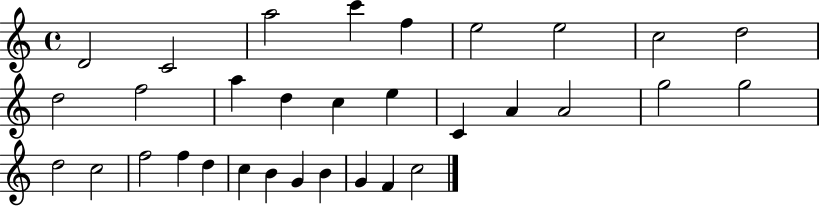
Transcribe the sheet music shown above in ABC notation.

X:1
T:
M:C
L:1/8
K:C
D4 C4 | a4 c'2 f2 | e4 e4 | c4 d4 |
d4 f4 | a2 d2 c2 e2 | C2 A2 A4 | g4 g4 |
d4 c4 | f4 f2 d2 | c2 B2 G2 B2 | G2 F2 c4 |]